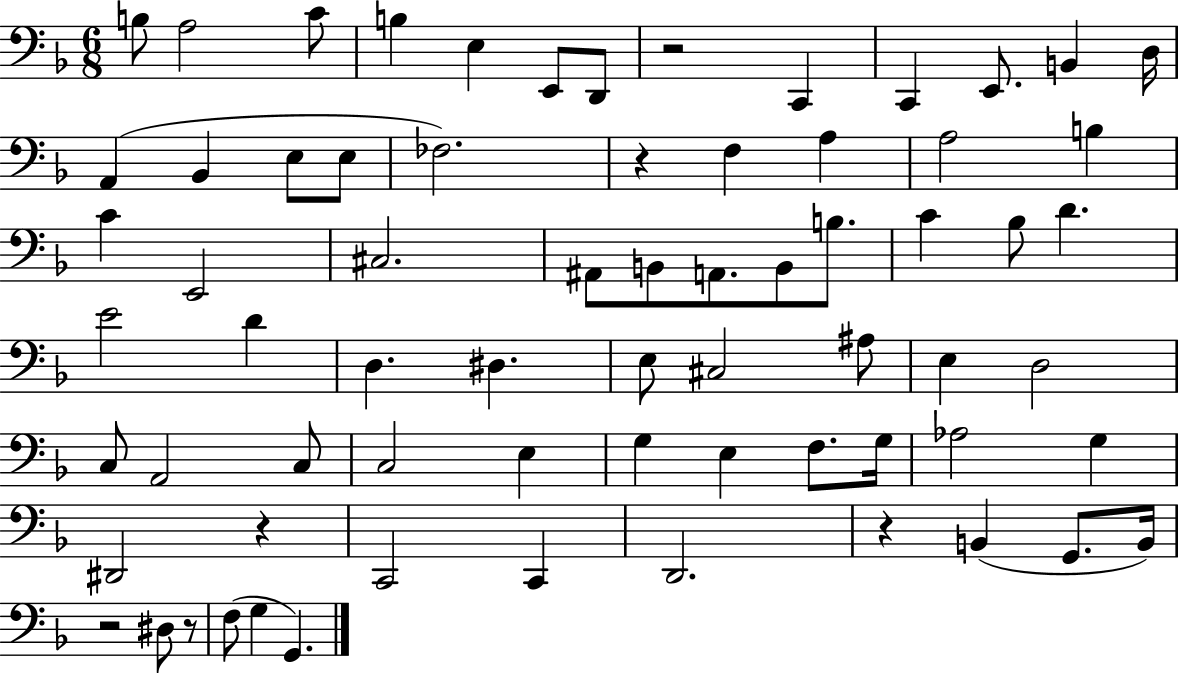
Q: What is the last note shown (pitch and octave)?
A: G2